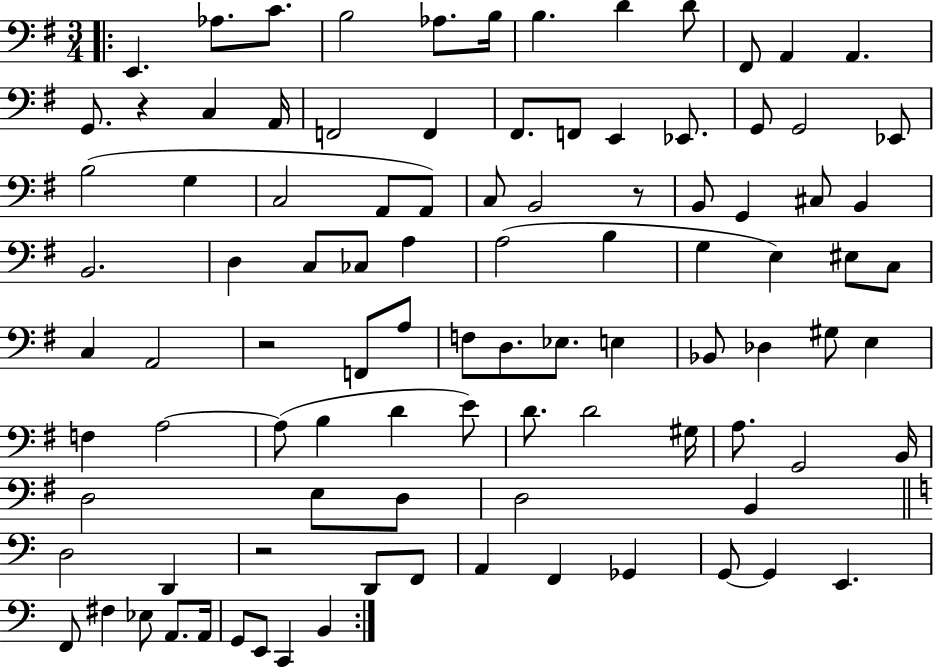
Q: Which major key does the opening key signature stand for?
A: G major